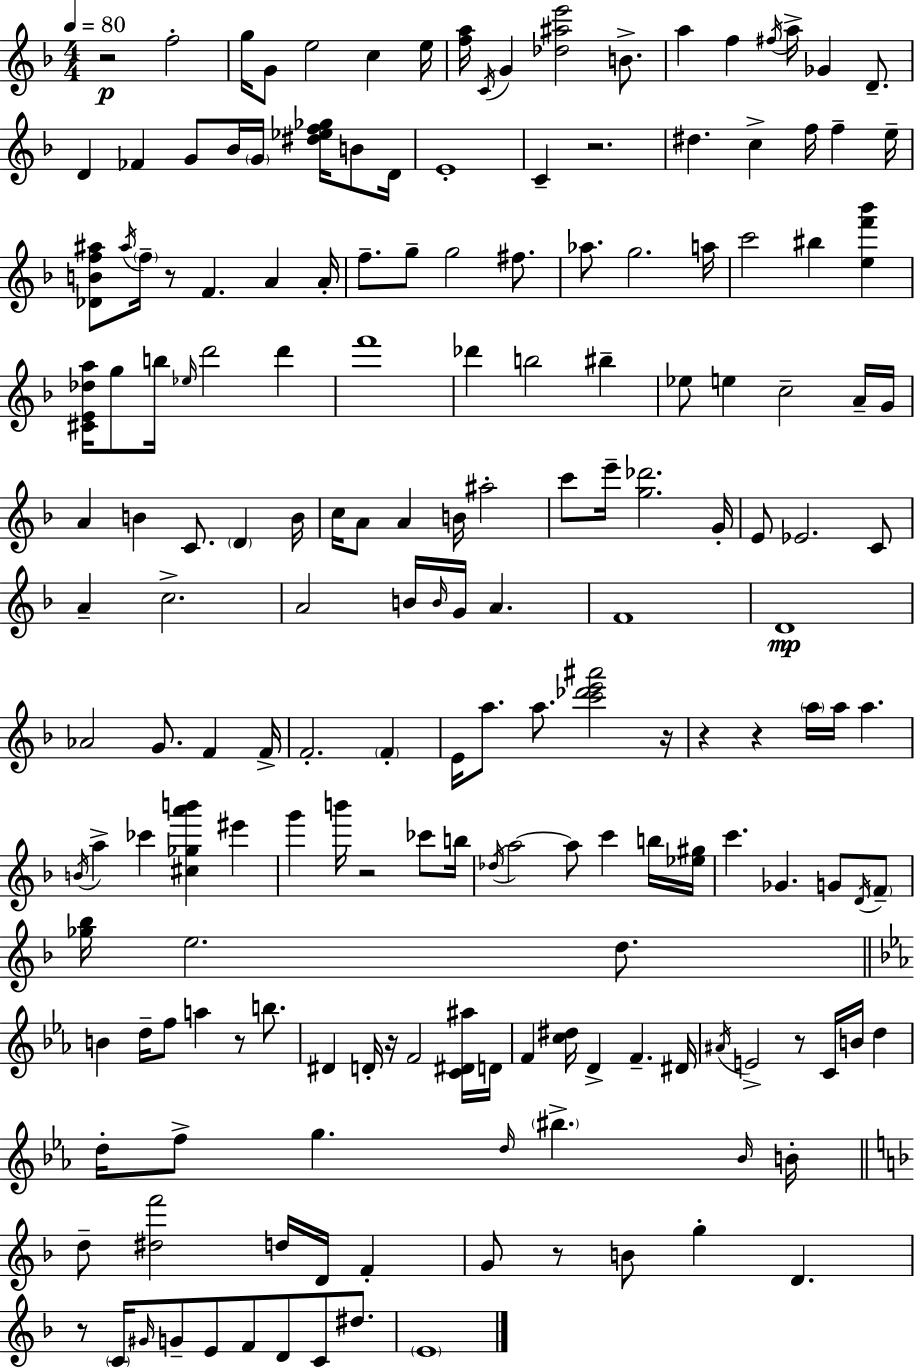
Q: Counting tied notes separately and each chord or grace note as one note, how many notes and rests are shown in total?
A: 182